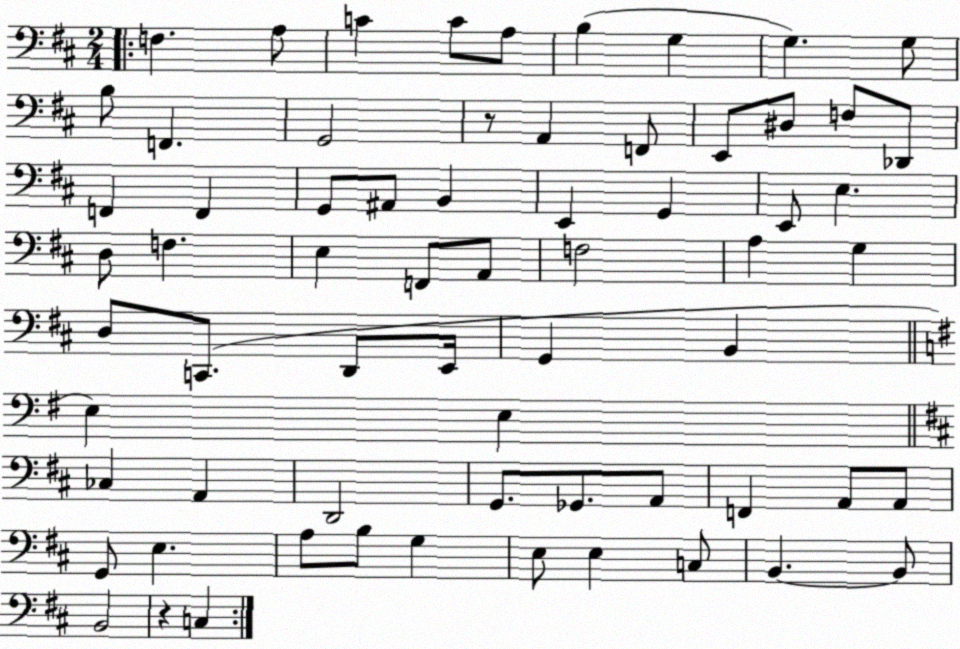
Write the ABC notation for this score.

X:1
T:
M:2/4
L:1/8
K:D clef=bass
|: =F,3 A, | =C2 =C A, | (B,2 G,2 | G,3) G, |
B, =F,,3 | G,,4 | z A,,2 =F,, | E,, ^D, =F, _D,, |
=F,,2 =F,,2 | G,, ^A,, B,,2 | E,,2 G,,2 | E,, E,3 |
D, =F,3 | E,2 =F,, A,, | =F,4 | A,2 G,2 |
D, (=C,,3/2 D,, E,,/2 | G,,2 B,,2 ||
K:G clef=bass
E,2) E,2 ||
K:D clef=bass
_C,2 A,,2 | D,,4 | G,,3/2 _G,,3/2 A,, | =F,,2 A,, A,, |
G,, E,3 | A, B, G,2 | E, E,2 =C, | B,,3- B,, |
B,,4 | z2 =C,2 :|